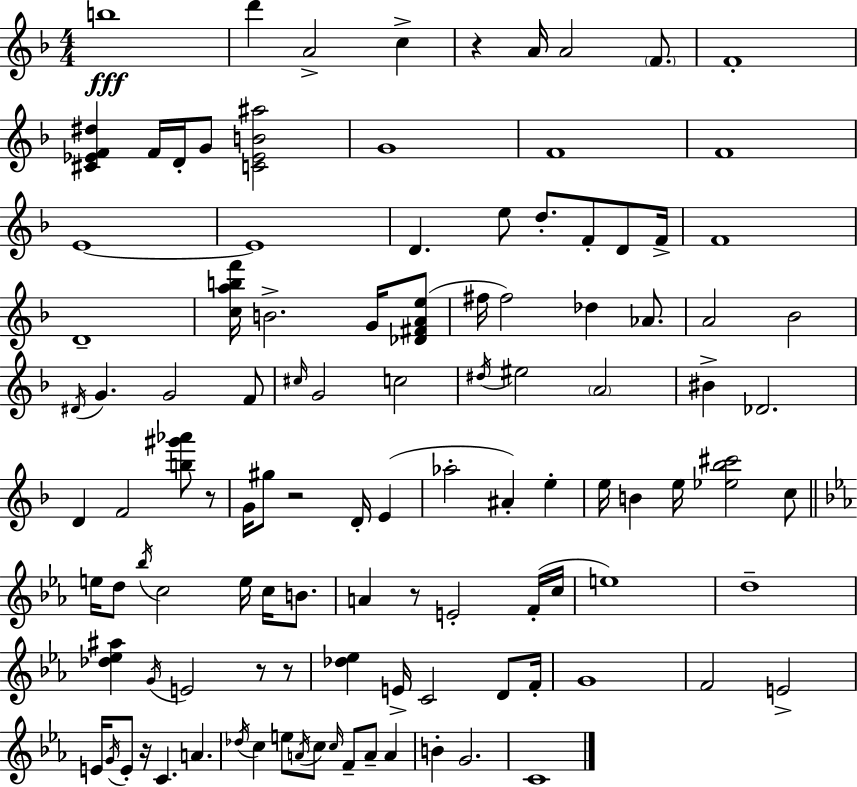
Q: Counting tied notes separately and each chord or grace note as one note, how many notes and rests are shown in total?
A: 111